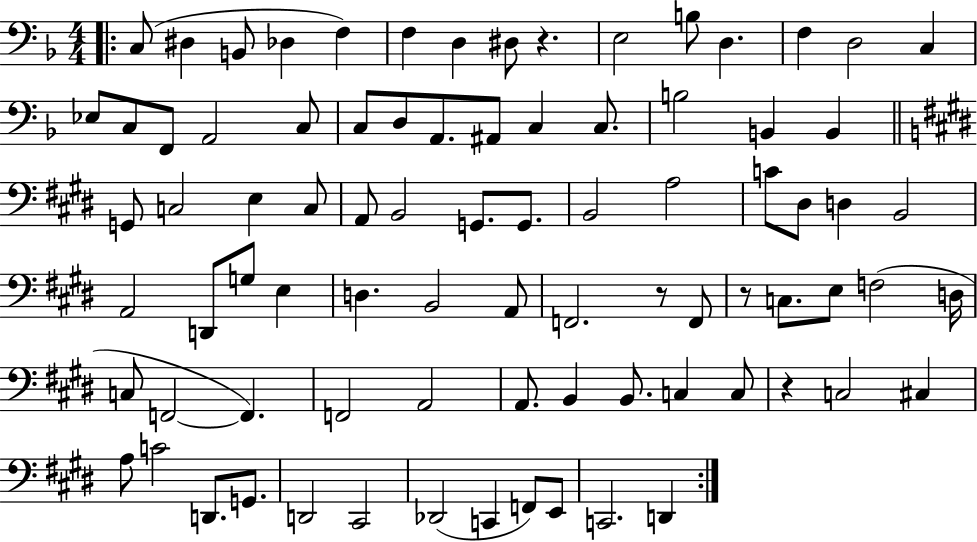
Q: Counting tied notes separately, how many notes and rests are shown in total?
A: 83